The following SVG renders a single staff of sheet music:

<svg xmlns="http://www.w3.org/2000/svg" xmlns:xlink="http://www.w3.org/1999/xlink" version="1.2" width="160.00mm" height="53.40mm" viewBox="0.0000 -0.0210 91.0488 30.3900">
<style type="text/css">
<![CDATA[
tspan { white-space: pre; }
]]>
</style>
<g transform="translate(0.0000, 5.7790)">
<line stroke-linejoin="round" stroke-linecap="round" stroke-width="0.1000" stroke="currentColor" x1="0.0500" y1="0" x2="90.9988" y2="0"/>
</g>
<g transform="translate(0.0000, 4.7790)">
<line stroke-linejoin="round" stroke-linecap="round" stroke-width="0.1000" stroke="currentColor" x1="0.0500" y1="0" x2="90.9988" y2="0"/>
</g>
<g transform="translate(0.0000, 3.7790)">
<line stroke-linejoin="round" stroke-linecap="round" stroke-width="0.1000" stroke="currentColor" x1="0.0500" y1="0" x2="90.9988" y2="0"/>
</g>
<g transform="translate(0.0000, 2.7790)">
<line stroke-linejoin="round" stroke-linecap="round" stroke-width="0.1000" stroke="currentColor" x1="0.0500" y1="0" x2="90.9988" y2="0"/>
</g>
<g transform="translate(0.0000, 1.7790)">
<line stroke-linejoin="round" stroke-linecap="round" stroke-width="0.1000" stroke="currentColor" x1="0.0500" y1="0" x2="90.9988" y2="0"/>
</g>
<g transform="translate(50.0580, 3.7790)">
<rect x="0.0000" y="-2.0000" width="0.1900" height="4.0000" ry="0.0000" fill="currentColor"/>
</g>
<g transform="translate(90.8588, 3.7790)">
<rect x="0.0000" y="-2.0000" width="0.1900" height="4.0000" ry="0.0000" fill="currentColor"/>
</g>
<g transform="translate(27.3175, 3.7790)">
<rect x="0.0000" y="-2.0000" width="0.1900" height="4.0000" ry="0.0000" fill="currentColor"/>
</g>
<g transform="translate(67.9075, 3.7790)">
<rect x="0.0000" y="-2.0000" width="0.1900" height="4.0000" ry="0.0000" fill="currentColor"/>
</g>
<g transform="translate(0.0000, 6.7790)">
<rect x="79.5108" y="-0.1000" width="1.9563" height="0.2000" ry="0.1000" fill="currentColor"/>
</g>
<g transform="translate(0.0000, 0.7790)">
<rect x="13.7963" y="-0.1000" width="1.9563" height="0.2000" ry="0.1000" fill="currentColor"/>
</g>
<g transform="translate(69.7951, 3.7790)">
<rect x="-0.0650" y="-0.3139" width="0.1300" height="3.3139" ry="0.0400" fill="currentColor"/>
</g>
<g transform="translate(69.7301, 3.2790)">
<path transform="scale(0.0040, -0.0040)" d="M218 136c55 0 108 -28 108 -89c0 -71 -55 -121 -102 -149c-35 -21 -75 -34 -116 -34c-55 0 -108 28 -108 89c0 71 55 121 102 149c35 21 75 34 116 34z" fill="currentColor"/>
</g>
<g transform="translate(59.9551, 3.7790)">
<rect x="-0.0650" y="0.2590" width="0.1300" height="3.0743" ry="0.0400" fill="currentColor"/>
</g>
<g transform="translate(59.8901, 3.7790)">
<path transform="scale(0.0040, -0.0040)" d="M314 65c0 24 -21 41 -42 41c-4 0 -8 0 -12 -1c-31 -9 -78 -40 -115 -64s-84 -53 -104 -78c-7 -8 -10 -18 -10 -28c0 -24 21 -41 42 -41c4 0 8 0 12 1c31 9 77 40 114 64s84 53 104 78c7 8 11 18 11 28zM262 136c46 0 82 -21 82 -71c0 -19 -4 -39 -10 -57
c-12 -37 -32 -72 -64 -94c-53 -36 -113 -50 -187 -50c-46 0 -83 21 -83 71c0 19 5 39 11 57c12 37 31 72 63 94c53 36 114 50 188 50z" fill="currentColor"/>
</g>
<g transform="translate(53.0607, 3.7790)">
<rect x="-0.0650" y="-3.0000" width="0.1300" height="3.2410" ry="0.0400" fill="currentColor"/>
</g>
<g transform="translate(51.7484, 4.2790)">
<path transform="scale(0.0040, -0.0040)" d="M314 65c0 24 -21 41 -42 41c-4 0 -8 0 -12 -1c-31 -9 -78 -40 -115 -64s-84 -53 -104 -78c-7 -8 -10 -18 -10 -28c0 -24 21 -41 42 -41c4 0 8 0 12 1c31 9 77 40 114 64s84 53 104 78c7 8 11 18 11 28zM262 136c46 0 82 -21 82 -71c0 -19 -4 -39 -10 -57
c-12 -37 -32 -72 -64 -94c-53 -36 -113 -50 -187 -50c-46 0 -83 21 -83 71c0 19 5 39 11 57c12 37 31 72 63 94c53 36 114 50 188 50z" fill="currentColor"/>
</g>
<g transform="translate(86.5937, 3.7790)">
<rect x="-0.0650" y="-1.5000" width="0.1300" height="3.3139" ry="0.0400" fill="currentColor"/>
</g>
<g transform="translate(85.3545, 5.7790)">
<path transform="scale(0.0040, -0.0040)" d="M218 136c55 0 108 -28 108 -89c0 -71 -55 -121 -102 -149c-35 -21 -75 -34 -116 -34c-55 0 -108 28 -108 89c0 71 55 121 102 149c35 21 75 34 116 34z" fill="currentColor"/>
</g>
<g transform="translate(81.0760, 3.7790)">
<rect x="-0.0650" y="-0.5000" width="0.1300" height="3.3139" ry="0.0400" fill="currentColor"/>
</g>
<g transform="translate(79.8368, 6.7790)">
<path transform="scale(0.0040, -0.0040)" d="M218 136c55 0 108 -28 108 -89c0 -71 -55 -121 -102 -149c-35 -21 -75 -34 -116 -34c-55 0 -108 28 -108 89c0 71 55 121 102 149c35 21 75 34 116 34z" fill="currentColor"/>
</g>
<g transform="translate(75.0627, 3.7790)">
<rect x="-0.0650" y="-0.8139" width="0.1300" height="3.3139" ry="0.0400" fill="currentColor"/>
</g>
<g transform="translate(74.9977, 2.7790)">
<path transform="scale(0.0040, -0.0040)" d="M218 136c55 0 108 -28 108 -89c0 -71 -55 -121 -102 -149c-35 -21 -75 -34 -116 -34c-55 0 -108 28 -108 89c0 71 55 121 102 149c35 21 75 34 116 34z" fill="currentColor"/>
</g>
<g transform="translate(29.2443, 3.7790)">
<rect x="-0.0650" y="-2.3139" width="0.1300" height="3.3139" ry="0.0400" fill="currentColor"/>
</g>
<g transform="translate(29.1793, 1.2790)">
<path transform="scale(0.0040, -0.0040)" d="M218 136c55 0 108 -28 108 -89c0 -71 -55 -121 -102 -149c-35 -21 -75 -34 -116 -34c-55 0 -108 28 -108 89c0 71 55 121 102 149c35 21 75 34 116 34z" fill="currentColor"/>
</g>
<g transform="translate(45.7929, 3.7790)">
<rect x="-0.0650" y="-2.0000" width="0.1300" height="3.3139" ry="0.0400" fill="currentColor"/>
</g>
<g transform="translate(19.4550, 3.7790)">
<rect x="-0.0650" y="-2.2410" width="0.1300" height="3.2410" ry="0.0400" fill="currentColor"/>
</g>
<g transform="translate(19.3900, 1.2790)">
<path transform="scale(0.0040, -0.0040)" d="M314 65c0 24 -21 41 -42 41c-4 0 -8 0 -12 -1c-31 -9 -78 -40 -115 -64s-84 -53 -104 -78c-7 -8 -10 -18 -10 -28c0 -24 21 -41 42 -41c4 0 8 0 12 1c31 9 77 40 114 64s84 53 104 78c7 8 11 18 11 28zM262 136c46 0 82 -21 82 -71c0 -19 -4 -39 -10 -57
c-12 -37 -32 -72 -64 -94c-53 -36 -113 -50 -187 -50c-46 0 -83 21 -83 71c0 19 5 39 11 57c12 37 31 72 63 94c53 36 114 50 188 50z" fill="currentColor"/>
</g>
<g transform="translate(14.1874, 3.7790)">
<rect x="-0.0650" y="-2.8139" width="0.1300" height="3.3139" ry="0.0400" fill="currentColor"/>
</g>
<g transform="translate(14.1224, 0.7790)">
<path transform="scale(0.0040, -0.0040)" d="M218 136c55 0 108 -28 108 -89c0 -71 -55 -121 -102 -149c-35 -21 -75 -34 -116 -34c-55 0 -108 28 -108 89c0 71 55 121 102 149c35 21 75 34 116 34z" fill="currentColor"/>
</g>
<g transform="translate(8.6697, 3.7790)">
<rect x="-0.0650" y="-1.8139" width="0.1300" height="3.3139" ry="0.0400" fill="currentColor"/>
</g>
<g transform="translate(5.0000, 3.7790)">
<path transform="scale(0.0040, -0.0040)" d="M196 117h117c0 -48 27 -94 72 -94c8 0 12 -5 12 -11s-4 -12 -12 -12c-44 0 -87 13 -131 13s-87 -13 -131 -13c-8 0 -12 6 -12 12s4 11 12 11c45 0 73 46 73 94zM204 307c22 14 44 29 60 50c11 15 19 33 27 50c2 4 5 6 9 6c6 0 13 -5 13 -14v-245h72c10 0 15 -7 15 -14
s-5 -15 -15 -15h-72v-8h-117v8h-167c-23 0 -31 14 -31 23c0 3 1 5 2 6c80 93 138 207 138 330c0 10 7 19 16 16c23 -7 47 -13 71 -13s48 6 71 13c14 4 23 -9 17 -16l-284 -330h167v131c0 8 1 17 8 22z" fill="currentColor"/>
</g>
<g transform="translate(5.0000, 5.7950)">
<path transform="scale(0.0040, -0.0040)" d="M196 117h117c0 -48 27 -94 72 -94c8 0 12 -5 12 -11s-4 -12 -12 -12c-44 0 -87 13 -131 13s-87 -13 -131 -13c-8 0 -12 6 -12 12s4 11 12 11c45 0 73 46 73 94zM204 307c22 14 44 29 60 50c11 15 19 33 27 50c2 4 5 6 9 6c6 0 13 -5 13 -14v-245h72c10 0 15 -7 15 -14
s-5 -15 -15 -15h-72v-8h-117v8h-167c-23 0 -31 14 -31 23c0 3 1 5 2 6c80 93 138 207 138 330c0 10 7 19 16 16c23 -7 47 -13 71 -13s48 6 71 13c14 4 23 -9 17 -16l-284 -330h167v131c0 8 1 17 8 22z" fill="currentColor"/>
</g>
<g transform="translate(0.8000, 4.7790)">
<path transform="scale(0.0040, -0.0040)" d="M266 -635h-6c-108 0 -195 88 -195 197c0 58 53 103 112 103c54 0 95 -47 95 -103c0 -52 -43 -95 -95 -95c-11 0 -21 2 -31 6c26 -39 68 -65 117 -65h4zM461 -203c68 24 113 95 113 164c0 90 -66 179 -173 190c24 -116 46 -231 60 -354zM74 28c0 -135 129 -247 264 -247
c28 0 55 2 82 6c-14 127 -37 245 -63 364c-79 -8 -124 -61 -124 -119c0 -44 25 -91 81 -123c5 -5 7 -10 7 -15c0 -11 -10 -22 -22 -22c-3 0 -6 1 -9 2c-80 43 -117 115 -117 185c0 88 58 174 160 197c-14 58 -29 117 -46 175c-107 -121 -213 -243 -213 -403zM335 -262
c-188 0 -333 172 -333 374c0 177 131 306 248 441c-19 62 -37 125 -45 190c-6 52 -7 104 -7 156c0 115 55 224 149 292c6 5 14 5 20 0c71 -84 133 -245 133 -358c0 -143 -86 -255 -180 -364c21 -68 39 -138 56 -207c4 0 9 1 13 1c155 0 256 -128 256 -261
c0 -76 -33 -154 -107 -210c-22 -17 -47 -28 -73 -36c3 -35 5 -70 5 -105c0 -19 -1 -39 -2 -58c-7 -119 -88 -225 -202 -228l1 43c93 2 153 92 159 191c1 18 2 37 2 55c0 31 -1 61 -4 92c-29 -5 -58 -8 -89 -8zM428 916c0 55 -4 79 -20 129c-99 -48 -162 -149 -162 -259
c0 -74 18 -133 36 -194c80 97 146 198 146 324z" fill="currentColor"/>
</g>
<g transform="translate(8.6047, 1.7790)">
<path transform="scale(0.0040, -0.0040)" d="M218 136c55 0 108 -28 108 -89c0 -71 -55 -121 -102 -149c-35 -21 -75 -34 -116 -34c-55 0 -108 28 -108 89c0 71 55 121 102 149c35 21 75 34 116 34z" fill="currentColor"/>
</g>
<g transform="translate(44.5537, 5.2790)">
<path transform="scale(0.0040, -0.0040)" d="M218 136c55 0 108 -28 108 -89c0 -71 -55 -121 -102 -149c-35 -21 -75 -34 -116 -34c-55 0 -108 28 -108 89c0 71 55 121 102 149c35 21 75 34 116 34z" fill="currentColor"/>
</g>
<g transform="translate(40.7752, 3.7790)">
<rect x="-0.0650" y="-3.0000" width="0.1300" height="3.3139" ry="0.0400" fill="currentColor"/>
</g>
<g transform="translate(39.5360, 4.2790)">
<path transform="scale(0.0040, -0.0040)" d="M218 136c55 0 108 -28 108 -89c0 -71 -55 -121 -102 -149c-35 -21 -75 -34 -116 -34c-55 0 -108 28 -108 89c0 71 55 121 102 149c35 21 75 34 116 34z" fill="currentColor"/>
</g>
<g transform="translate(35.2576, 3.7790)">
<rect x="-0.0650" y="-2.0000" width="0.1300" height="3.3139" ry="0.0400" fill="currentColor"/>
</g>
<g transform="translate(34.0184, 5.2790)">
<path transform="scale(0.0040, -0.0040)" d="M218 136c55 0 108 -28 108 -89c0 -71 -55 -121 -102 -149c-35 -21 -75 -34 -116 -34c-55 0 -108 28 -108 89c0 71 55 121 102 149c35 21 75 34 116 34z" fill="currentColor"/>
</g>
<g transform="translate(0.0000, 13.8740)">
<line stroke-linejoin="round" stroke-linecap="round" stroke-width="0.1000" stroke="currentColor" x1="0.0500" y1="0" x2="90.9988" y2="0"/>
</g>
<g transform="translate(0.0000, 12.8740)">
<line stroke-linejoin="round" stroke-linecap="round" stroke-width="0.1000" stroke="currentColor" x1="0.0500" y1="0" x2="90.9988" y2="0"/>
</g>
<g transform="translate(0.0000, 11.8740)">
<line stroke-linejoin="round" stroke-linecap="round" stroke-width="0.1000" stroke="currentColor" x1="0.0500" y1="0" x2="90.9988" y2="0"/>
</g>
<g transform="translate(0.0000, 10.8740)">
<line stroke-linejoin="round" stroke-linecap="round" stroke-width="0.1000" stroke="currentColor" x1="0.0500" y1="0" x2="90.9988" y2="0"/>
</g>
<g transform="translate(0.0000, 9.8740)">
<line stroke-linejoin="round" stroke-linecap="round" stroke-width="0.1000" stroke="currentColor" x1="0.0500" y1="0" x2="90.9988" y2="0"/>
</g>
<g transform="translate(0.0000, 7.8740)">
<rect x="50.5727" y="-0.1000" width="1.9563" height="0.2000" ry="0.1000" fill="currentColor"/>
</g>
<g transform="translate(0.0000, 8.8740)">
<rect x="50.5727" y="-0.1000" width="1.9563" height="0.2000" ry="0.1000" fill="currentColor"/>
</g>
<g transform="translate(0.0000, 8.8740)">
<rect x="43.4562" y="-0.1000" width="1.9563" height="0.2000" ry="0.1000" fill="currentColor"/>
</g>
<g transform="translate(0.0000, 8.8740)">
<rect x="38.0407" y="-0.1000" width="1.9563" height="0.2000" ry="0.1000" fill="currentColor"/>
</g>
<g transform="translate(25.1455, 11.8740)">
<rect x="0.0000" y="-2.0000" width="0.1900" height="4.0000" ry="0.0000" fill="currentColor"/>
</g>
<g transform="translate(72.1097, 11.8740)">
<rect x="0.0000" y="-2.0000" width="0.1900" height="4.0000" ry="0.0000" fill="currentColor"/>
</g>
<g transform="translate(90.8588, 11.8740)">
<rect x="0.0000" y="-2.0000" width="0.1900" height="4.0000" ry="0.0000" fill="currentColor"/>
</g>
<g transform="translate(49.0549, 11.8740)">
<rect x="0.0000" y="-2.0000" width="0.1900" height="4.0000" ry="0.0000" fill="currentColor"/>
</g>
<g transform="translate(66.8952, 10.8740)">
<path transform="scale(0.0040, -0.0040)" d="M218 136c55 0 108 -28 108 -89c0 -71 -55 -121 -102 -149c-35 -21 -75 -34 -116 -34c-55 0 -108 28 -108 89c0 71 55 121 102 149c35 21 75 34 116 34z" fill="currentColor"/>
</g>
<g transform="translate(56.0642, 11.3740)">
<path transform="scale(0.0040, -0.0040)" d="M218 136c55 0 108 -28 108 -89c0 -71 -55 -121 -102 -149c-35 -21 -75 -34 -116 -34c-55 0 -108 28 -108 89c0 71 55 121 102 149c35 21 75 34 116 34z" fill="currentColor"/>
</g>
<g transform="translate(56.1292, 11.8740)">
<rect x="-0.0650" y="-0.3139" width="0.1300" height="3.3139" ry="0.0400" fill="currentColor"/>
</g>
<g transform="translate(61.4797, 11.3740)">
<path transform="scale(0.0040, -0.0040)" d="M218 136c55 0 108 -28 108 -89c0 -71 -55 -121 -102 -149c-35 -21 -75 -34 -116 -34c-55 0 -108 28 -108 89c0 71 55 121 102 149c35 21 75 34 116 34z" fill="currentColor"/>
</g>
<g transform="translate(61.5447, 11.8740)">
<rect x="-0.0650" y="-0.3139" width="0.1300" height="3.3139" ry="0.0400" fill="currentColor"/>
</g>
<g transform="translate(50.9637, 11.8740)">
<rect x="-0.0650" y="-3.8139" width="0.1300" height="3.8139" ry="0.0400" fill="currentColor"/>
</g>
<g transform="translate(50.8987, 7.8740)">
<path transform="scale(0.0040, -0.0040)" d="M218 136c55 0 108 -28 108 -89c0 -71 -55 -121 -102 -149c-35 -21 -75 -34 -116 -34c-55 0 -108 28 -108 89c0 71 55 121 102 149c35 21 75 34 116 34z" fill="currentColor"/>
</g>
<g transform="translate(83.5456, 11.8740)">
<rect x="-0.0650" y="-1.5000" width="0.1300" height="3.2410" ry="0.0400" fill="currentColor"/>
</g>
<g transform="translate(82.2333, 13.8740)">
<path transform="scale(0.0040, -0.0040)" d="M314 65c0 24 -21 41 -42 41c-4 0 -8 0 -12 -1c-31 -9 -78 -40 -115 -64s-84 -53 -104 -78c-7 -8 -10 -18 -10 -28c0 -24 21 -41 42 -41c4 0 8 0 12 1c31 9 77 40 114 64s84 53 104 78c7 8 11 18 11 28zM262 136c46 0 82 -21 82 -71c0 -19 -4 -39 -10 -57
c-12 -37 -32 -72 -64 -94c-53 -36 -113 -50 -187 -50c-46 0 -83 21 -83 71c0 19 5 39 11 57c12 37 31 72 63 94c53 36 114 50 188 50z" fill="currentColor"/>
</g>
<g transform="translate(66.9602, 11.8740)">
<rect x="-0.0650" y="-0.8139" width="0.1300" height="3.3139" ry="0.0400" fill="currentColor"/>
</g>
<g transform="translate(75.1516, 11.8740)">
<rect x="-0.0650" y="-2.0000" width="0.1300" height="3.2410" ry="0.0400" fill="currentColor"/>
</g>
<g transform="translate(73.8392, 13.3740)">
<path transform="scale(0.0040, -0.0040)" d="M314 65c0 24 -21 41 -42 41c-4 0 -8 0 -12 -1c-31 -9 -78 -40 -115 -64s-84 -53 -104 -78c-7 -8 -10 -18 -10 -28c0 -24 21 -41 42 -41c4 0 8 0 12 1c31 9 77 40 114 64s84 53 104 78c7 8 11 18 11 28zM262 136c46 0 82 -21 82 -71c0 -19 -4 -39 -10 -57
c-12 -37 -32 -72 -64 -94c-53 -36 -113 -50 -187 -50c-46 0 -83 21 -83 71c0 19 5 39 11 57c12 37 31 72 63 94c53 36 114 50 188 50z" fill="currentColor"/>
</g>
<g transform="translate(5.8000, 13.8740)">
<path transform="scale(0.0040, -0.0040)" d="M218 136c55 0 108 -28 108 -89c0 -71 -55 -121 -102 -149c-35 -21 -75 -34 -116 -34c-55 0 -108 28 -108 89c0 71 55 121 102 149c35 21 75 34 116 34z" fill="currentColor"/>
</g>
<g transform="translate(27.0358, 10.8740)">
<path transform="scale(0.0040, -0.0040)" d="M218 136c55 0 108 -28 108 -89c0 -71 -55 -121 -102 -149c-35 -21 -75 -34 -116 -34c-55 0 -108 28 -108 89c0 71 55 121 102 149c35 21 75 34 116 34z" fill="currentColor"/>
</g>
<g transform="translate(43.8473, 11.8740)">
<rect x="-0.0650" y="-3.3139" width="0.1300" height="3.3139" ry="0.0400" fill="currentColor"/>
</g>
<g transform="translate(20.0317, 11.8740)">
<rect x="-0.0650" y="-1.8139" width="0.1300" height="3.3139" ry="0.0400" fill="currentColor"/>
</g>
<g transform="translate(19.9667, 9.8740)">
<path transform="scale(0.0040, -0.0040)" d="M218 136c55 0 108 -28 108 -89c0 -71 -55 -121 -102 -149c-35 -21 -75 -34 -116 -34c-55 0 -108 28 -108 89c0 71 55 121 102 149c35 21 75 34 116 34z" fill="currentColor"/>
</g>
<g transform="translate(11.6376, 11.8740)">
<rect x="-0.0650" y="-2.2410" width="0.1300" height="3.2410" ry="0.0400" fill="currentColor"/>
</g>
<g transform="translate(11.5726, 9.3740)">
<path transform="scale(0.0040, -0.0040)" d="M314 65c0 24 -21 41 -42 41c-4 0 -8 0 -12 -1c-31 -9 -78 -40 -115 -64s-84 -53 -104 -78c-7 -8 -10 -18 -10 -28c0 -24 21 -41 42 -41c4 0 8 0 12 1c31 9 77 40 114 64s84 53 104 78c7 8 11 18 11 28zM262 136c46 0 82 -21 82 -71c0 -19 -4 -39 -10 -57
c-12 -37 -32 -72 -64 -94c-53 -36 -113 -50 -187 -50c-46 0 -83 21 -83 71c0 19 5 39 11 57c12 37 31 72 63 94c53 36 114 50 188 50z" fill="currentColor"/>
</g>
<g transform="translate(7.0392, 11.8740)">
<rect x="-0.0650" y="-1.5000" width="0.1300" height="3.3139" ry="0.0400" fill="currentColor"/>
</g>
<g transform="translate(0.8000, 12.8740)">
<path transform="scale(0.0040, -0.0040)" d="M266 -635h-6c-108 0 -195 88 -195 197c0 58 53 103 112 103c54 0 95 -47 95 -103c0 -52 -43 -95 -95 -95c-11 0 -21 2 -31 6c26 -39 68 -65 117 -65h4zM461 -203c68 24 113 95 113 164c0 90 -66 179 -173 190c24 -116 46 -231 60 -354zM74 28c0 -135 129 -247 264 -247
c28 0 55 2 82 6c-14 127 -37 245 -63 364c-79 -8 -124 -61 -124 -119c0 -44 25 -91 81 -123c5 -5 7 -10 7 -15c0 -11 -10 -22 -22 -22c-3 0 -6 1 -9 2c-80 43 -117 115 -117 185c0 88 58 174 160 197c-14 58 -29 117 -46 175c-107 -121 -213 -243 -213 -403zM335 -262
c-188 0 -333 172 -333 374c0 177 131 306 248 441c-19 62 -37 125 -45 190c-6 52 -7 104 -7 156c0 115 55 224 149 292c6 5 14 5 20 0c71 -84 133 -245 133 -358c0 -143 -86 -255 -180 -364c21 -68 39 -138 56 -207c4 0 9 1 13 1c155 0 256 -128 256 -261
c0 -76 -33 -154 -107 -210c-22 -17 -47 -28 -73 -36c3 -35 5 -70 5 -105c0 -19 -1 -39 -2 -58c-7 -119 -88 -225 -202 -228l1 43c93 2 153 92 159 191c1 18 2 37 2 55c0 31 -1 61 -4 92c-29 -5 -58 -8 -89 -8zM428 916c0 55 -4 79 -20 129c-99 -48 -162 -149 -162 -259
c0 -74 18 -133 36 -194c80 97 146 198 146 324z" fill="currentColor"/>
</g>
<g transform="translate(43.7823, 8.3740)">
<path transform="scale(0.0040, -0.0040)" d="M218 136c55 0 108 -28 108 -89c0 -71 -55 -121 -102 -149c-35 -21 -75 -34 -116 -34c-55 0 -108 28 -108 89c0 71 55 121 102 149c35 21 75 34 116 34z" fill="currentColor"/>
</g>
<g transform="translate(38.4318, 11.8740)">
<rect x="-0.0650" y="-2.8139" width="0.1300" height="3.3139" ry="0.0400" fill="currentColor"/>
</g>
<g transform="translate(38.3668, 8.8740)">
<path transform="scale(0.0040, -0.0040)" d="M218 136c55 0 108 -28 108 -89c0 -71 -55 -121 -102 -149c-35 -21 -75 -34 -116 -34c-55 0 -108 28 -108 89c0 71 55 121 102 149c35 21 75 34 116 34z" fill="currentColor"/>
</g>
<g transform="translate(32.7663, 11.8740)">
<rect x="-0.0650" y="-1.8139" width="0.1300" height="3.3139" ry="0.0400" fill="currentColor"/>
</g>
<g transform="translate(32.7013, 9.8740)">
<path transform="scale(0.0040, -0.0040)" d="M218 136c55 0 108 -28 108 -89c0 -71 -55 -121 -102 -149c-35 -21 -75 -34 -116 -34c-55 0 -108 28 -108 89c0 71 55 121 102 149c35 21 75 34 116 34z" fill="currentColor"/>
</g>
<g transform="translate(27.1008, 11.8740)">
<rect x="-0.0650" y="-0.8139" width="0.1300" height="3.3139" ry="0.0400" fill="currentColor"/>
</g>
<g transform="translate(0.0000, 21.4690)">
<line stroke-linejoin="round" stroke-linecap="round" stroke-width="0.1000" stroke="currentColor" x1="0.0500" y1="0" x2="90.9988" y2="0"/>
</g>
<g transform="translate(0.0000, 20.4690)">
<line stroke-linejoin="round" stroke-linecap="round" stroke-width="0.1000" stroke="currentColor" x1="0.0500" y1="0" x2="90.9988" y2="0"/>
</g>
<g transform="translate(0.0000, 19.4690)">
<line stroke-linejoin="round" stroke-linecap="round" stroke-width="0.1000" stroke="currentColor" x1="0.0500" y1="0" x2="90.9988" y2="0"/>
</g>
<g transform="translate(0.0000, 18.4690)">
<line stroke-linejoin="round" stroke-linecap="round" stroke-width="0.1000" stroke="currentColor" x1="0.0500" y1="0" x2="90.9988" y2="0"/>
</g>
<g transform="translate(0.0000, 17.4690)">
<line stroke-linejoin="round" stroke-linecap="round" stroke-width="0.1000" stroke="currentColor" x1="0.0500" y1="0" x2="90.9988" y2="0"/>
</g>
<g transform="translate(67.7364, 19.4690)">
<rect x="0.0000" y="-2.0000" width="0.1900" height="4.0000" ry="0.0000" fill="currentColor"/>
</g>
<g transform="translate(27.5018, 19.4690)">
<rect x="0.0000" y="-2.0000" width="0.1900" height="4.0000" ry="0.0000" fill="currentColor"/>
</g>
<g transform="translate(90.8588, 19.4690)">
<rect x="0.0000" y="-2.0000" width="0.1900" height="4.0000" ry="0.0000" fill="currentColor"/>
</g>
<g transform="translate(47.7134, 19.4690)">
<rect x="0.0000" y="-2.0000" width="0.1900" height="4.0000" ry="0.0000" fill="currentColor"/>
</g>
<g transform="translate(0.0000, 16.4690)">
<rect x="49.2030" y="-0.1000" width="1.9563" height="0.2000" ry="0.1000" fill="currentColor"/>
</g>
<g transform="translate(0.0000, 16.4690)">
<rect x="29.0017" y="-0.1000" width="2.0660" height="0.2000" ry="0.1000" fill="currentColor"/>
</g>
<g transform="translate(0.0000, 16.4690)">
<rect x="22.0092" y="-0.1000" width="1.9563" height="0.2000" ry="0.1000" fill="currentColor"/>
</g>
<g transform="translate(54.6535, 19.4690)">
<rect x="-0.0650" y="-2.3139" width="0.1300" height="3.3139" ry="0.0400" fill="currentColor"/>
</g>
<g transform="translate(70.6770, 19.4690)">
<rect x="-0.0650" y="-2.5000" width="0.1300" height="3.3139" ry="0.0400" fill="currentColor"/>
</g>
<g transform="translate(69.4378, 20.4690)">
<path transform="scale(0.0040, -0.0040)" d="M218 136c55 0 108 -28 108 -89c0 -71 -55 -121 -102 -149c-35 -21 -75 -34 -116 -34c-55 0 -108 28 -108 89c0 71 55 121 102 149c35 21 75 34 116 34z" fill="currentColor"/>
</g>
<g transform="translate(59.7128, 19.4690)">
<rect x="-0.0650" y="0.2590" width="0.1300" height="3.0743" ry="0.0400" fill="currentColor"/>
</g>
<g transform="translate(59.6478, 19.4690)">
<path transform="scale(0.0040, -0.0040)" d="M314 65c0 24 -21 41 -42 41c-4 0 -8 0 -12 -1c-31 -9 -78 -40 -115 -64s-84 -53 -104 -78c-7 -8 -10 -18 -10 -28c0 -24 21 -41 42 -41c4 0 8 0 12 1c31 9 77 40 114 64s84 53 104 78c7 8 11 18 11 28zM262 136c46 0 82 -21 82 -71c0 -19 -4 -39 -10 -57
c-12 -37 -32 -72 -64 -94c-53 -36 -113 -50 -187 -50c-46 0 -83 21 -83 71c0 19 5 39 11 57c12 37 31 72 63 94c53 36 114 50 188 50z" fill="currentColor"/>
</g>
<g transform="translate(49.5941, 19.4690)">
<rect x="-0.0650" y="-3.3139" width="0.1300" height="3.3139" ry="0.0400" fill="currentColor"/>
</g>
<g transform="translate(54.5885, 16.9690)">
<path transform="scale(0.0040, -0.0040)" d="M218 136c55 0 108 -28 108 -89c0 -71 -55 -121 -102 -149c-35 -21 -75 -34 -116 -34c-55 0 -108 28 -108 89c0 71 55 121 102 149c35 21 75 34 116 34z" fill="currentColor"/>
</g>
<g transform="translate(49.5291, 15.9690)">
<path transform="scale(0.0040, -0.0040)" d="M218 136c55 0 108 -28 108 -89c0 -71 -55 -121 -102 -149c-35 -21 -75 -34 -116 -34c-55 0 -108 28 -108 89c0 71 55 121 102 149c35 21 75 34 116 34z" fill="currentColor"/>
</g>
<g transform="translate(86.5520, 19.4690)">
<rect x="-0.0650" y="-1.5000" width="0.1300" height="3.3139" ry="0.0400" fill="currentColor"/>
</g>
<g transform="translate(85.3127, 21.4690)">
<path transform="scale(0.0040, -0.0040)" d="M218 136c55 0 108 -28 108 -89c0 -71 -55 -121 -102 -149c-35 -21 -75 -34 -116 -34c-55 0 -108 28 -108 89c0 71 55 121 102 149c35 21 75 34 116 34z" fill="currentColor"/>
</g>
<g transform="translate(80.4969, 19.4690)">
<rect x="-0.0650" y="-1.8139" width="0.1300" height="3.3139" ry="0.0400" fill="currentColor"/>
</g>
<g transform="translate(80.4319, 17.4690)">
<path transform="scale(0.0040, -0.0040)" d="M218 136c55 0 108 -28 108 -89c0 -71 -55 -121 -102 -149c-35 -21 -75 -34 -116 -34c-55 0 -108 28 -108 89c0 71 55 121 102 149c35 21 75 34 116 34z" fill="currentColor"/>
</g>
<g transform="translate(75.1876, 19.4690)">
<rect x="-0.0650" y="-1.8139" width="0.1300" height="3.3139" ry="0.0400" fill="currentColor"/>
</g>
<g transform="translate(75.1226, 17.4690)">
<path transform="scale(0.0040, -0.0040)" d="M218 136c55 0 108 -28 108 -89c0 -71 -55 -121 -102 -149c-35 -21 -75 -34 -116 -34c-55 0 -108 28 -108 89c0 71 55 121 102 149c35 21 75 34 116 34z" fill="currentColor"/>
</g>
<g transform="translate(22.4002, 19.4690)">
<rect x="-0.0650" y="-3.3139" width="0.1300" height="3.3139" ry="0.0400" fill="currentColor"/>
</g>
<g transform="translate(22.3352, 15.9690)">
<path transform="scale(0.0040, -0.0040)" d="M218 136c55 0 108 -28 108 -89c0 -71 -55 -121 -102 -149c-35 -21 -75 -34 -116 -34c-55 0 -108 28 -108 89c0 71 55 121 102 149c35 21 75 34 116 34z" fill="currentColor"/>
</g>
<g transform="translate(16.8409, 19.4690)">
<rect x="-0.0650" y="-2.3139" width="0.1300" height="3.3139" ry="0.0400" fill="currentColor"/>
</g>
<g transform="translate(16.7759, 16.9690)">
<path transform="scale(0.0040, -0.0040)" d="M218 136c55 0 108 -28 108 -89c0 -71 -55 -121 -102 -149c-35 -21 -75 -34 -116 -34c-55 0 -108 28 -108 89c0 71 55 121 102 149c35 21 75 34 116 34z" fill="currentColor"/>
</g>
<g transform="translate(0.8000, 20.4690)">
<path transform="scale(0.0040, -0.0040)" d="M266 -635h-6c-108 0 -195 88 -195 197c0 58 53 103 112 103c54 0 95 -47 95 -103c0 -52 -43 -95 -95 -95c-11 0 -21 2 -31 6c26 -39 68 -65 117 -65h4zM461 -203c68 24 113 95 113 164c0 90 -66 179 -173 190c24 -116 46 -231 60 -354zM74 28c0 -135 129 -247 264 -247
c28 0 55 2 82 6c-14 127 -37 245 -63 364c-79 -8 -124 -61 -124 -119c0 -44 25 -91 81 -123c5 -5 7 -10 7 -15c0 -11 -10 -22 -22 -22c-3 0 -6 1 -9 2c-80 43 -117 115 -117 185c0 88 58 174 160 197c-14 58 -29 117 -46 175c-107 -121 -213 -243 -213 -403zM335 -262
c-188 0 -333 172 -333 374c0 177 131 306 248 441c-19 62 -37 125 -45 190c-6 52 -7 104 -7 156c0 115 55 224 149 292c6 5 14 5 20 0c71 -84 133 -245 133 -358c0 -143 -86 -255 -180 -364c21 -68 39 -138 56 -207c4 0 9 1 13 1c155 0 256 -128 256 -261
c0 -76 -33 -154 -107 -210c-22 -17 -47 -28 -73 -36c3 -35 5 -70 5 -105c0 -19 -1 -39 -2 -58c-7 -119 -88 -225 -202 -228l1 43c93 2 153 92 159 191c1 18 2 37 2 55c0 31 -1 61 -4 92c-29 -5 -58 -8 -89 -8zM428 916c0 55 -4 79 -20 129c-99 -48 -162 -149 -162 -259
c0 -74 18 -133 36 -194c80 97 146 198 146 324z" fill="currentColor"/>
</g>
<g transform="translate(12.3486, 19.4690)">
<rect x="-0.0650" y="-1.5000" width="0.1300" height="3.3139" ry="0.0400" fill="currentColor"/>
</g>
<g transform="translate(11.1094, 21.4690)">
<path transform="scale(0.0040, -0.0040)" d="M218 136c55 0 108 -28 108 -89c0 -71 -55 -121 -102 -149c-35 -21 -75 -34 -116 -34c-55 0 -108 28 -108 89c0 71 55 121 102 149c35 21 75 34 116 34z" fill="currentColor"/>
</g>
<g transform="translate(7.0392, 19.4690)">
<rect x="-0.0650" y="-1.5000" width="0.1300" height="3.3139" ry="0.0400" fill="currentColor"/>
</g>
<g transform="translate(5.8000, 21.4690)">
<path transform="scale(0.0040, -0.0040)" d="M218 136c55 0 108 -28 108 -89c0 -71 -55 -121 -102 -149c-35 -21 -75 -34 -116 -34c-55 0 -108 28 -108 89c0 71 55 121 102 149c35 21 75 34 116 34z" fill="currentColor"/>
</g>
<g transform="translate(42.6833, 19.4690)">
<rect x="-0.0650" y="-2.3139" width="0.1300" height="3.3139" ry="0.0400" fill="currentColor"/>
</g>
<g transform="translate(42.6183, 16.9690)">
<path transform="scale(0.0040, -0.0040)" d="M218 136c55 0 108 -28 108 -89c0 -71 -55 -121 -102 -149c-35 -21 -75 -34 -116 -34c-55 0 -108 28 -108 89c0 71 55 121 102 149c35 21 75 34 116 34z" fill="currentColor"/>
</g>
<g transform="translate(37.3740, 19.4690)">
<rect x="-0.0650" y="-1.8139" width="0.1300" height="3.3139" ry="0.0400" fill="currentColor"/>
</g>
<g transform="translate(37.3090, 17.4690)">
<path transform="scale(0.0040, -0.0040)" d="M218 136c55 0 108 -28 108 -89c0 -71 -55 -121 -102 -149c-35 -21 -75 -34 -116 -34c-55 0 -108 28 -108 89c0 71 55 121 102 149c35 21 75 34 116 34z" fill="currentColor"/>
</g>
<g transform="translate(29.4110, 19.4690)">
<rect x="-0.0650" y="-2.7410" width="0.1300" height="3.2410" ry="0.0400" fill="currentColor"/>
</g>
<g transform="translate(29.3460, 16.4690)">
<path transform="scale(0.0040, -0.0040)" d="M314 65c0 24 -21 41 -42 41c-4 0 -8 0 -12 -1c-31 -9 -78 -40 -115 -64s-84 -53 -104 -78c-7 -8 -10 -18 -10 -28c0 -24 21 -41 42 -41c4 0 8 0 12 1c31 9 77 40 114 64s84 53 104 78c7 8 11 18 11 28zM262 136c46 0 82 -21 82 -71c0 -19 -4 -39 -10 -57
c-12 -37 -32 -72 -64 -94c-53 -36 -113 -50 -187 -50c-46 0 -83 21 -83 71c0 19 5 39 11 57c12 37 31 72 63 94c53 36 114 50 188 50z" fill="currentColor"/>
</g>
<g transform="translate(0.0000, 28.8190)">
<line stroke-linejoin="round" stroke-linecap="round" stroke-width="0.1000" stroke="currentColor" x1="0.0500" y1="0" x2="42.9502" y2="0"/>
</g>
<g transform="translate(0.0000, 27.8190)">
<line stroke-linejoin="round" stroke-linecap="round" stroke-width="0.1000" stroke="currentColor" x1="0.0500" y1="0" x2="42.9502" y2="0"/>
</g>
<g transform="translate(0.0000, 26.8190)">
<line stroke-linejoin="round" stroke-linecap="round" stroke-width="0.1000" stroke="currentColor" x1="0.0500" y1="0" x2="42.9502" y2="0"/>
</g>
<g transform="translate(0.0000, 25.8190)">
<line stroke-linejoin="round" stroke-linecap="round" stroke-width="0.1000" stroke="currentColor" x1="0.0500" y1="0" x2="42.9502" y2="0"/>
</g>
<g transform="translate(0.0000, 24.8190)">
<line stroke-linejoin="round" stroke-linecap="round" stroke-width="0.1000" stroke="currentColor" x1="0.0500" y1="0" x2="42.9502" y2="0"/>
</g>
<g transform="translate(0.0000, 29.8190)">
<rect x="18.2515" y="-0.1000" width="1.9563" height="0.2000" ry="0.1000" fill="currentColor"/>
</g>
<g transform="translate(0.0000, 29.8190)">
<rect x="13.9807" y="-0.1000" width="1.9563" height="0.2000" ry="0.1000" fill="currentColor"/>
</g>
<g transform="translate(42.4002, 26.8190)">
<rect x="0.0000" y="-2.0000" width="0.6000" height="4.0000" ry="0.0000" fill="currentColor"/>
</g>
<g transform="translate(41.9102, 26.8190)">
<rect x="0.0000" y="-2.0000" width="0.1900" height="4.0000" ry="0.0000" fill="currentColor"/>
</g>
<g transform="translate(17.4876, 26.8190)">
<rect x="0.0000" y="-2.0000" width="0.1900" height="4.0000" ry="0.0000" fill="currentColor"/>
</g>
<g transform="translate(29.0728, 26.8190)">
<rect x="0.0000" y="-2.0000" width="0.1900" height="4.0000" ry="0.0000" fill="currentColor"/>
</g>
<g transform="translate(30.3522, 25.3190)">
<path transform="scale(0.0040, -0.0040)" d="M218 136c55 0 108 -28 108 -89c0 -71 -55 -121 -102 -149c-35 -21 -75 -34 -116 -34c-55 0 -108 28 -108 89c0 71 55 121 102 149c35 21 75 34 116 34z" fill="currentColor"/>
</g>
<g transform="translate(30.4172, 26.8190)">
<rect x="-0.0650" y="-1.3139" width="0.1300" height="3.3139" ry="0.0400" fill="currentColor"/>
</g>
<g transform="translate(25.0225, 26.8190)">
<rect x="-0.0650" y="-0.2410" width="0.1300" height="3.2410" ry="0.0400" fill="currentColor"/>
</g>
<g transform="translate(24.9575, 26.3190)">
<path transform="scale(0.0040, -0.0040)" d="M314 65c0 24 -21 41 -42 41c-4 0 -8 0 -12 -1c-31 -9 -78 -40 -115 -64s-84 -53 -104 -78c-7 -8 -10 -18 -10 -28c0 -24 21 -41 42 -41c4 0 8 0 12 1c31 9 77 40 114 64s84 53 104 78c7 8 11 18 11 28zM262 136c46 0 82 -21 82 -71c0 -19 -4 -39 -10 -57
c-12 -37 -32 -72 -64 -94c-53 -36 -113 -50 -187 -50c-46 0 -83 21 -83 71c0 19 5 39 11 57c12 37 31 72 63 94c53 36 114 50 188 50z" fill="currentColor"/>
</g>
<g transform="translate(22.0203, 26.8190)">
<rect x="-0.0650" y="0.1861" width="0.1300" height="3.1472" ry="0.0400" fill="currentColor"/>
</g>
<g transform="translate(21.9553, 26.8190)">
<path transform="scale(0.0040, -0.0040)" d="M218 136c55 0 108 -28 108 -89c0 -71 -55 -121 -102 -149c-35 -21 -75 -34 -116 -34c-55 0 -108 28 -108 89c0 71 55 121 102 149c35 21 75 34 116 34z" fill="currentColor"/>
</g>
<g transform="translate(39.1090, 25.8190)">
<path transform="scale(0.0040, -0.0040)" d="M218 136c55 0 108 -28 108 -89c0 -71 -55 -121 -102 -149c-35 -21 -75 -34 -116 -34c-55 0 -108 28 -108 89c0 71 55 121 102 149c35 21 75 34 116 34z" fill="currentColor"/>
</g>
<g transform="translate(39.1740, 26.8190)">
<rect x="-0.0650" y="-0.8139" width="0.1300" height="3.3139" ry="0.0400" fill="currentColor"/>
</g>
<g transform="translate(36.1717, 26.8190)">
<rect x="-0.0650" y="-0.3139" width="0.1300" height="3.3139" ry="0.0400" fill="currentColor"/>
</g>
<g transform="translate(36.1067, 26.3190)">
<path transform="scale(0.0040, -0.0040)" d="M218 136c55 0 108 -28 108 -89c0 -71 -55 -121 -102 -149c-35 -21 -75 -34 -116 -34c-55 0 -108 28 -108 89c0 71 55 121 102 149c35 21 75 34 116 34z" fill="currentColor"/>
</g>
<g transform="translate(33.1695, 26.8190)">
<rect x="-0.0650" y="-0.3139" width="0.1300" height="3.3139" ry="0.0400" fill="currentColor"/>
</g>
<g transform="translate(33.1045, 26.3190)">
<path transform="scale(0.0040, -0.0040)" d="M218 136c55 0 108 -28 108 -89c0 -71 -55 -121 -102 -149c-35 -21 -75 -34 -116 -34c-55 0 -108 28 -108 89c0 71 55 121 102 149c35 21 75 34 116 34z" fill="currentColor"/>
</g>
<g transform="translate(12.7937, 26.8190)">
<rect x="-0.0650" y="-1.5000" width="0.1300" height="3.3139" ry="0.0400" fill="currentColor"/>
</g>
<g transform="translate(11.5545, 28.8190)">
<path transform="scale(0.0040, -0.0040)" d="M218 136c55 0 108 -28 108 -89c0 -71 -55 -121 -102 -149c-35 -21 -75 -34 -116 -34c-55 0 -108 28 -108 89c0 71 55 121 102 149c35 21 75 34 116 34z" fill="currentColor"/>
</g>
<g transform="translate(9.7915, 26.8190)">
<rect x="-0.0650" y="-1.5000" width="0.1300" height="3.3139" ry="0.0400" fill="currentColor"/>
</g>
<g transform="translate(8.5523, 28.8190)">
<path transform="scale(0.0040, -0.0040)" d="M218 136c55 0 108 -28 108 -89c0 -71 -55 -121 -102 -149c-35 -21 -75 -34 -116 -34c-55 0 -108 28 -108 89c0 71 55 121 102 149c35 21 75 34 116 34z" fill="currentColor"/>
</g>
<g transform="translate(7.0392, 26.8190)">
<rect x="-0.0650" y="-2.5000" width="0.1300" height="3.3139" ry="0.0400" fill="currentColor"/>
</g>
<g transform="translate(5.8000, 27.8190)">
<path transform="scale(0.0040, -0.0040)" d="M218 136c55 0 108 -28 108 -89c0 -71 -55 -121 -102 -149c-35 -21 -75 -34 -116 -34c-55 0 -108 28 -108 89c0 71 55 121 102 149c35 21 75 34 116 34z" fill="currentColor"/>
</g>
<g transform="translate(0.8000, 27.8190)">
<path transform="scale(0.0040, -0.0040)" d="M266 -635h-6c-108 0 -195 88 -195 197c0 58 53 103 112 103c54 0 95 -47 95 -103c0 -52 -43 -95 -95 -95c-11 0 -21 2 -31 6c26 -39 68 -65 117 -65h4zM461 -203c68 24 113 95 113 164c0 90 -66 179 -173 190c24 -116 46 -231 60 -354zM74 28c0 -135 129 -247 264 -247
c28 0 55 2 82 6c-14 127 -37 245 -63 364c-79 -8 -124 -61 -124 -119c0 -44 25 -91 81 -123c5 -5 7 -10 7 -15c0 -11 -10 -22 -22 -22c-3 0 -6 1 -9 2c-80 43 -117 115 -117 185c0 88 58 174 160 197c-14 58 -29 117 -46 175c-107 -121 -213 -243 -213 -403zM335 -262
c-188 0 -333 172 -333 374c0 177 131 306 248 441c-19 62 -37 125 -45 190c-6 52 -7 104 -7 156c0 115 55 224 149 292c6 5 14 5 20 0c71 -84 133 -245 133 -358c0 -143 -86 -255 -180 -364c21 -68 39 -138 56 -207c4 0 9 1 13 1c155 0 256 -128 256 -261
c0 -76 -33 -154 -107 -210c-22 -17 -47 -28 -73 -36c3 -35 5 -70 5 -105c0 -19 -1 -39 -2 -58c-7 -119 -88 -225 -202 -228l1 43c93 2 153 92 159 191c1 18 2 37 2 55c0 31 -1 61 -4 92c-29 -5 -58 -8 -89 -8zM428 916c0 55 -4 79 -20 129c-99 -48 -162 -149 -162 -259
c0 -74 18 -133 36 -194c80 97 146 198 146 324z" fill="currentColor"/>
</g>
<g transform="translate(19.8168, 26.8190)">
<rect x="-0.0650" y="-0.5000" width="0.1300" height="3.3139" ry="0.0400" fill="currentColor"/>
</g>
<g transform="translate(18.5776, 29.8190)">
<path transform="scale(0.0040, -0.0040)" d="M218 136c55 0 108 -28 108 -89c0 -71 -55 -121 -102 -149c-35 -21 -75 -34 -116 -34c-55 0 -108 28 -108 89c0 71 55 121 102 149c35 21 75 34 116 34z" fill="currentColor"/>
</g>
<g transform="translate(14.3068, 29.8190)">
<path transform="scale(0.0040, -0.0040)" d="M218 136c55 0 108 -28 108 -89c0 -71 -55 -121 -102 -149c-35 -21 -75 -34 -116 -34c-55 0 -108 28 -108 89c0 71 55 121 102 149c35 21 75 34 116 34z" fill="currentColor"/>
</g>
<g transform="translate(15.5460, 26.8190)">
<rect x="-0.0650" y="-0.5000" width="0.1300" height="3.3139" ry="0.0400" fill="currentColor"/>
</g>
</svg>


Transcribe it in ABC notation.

X:1
T:
M:4/4
L:1/8
K:C
f2 a2 g4 | g2 F2 A2 F2 | A4 B4 | c2 d2 C2 E2 |
E2 g4 f2 | d2 f2 a2 b2 | c'2 c2 c2 d2 | F4 E4 |
E2 E2 g2 b2 | a4 f2 g2 | b2 g2 B4 | G2 f2 f2 E2 |
G2 E2 E2 C2 | C2 B2 c4 | e2 c2 c2 d2 |]